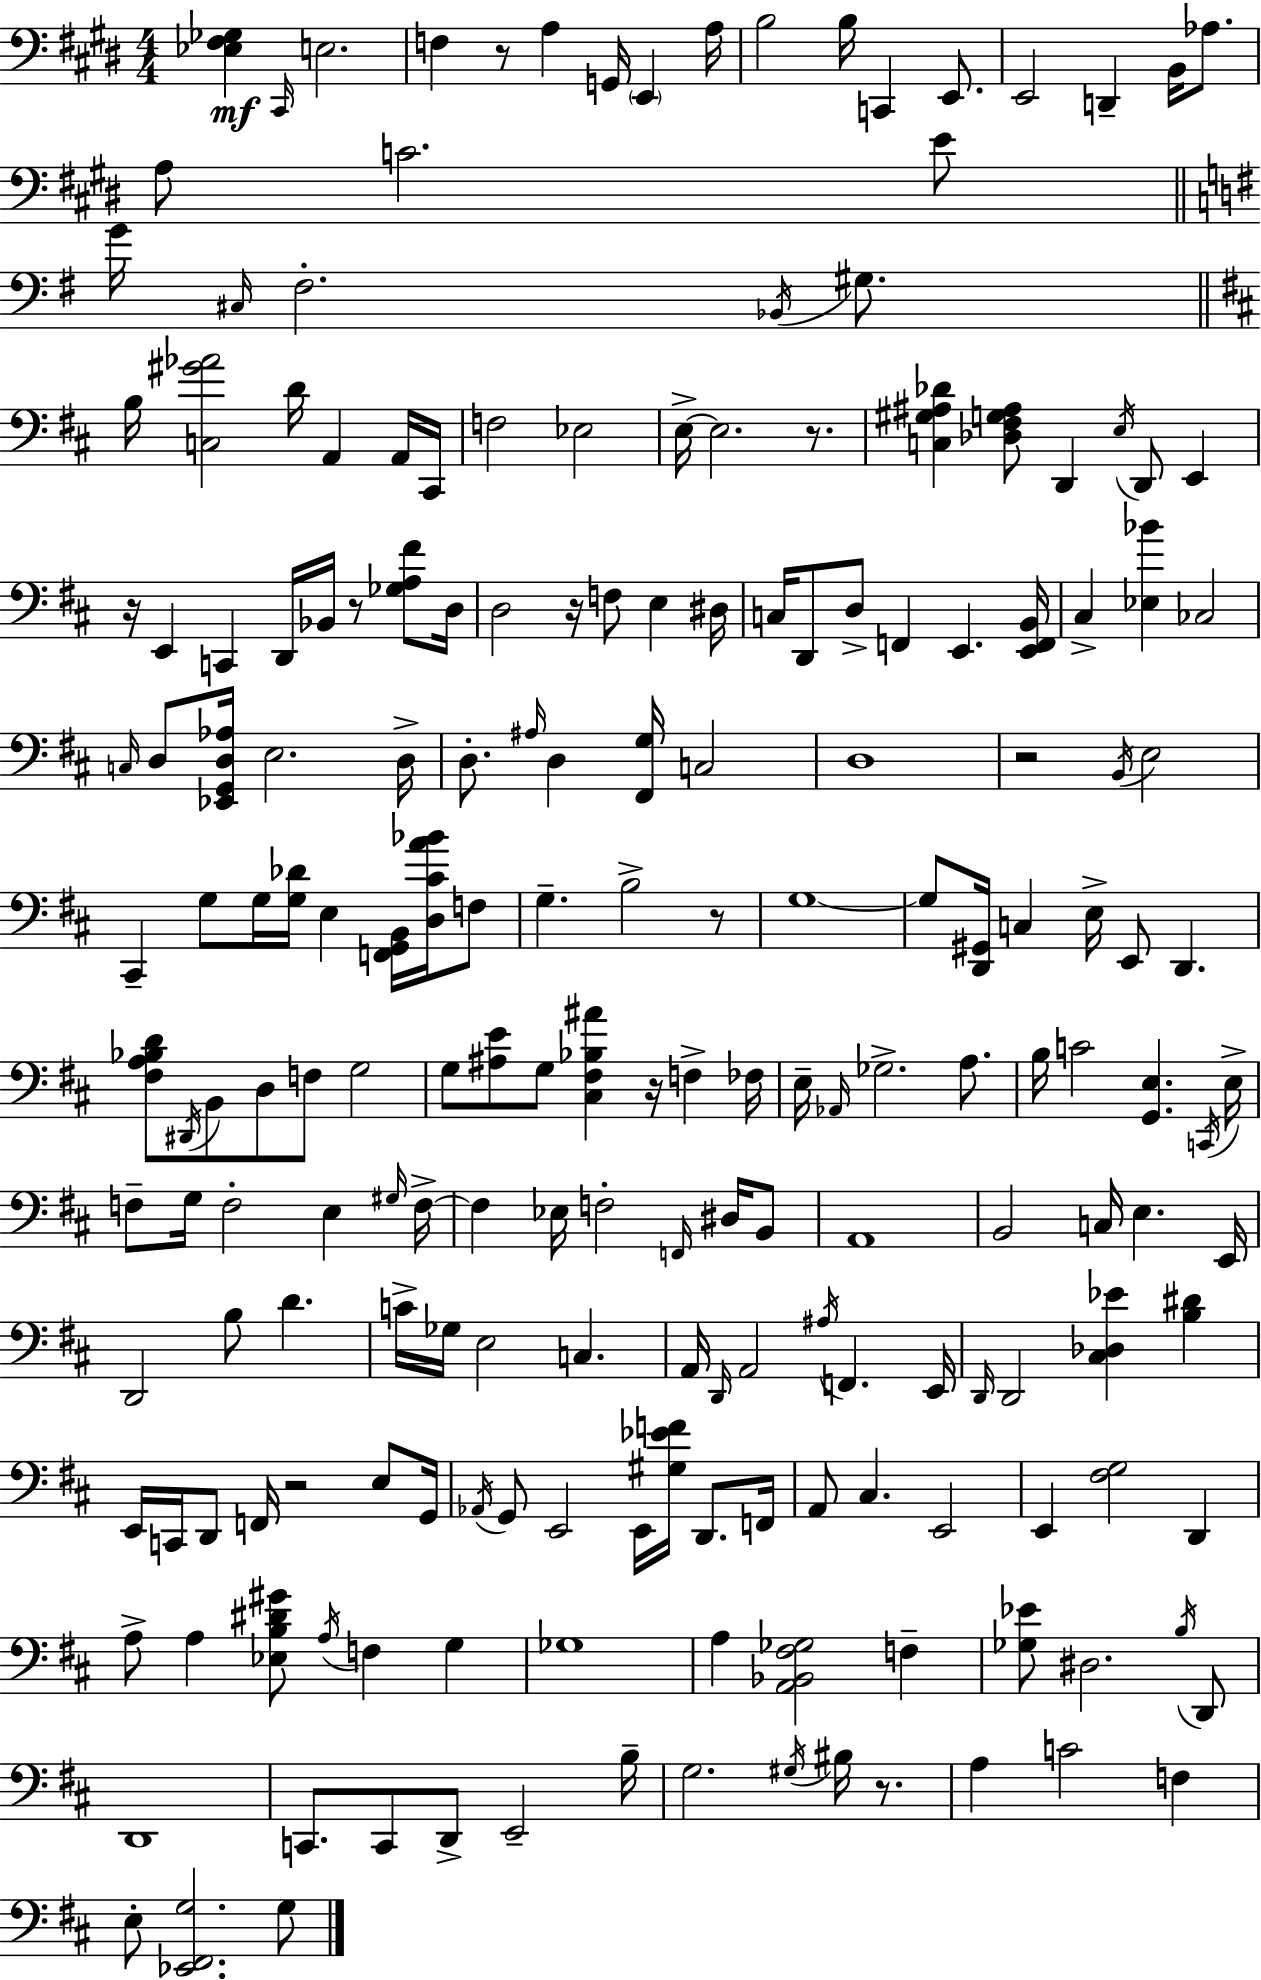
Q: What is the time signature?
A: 4/4